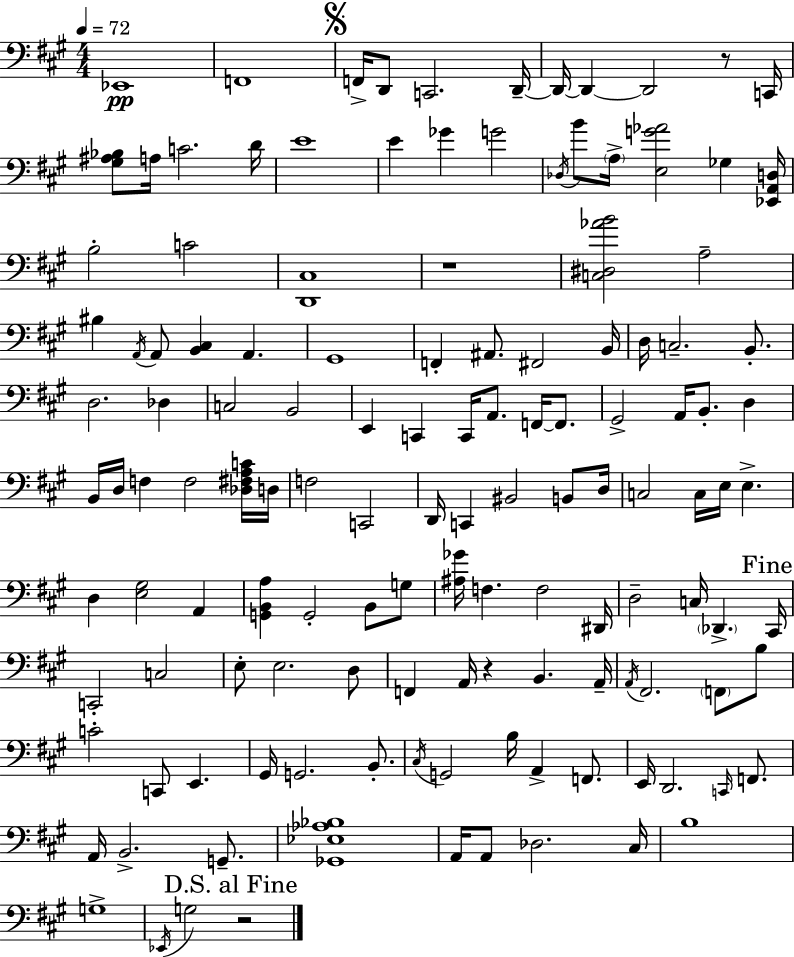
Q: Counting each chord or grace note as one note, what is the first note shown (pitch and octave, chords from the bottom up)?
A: Eb2